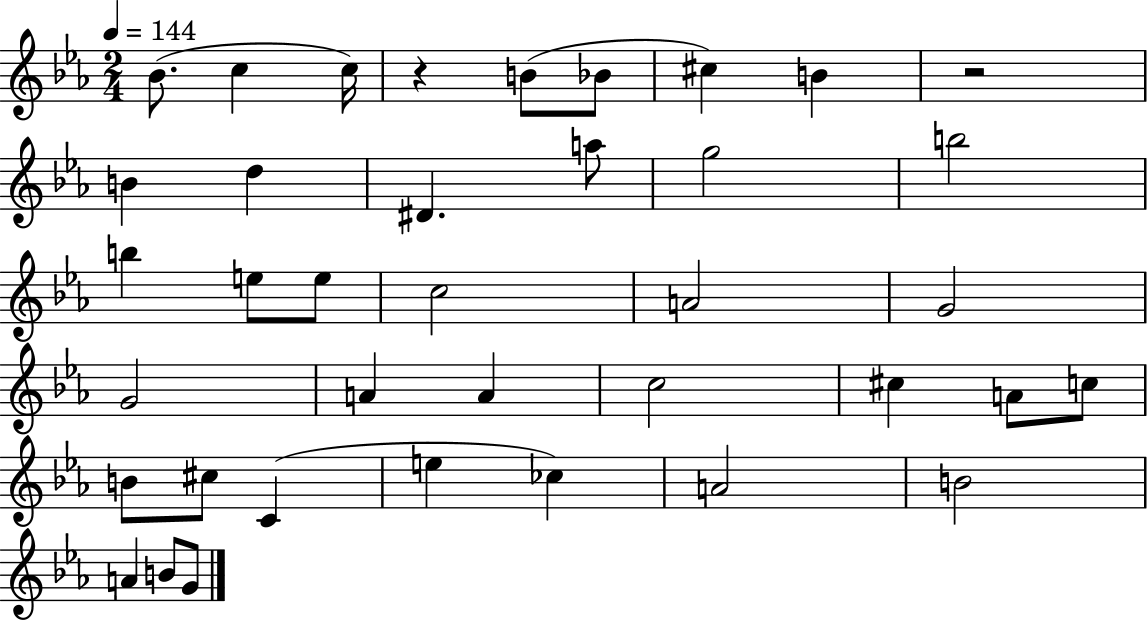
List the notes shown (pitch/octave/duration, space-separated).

Bb4/e. C5/q C5/s R/q B4/e Bb4/e C#5/q B4/q R/h B4/q D5/q D#4/q. A5/e G5/h B5/h B5/q E5/e E5/e C5/h A4/h G4/h G4/h A4/q A4/q C5/h C#5/q A4/e C5/e B4/e C#5/e C4/q E5/q Cb5/q A4/h B4/h A4/q B4/e G4/e